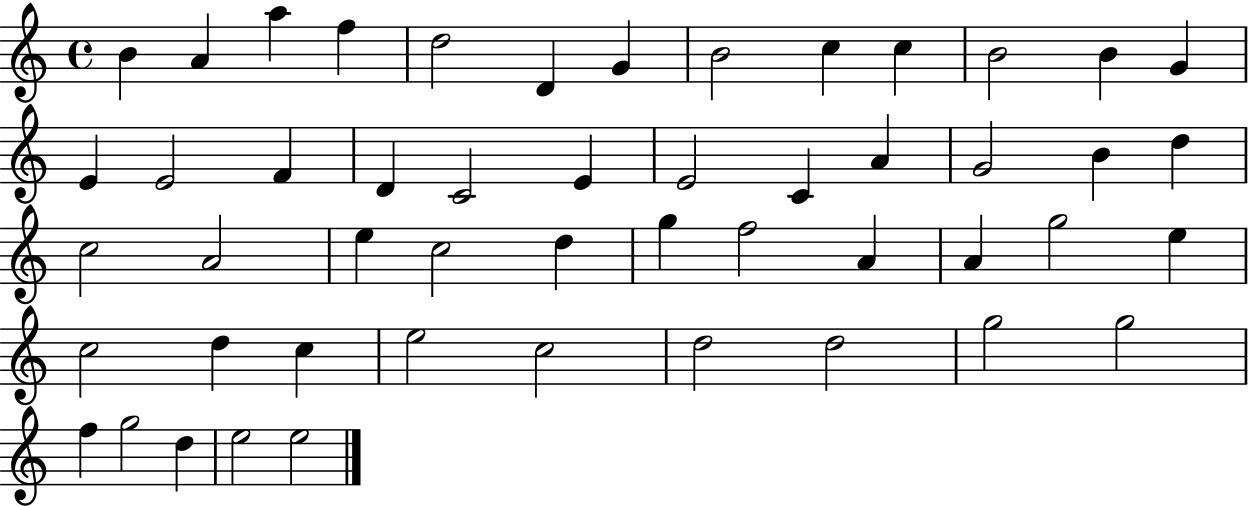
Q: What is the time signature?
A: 4/4